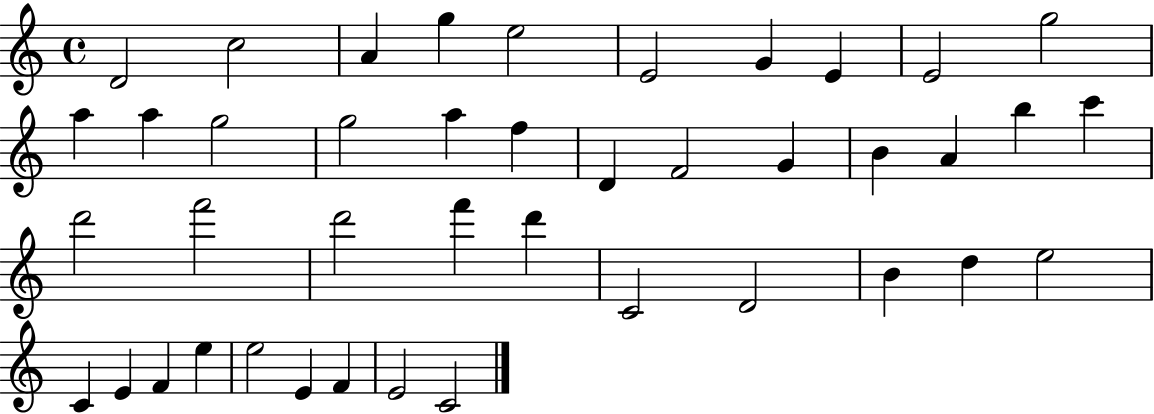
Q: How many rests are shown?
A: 0